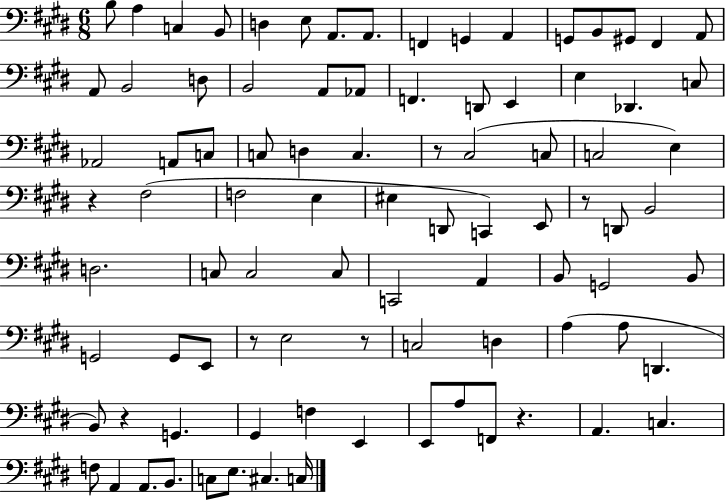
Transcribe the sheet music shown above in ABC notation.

X:1
T:
M:6/8
L:1/8
K:E clef=bass
B, A,2 =C,2 B,, | =D,2 E, A,,3/2 A,,3/2 | =F,,2 =G,,2 A,,2 | =G,, B,, ^G,, F,,2 A,, |
A,, B,,4 =D, | B,,4 A,, _A,, | =F,,3 =D,, E,,2 | E,2 _D,,3 =C, |
_A,,4 =A,, =C, | =C, =D,2 =C,3 | z (C,4 =C, | =C,4 E,2) |
z2 (F,4 | =F,4 E,2 | ^E,2 =D,, =C,,2) =E,, | z =D,, B,,4 |
=D,6 | =C, =C,4 =C, | =C,,4 A,,2 | B,, =G,,4 B,, |
=G,,4 =G,, E,, | z E,4 z | =C,4 =D,2 | (A,2 A, =D,,3 |
B,,) z2 =G,,3 | G,,2 =F,2 E,,2 | E,, A, =F,, z3 | A,,3 =C,3 |
=F, A,,2 A,,3/2 B,,3/2 | =C, E,3/2 ^C,3 =C,/2 |]